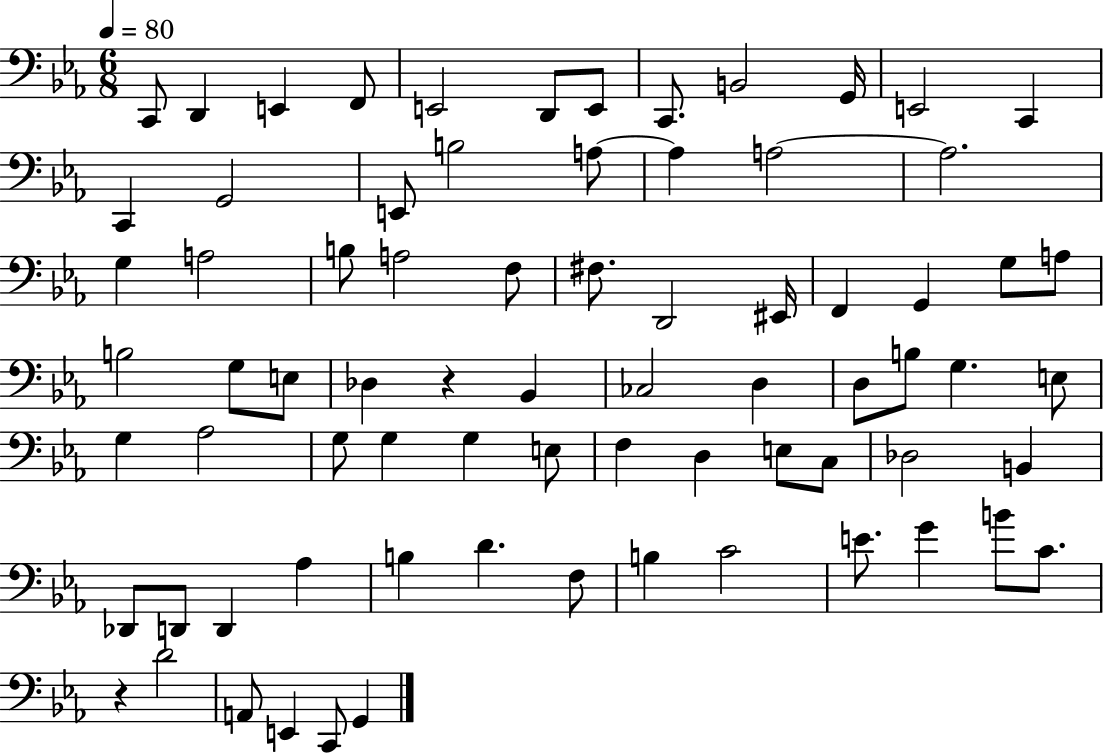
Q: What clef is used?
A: bass